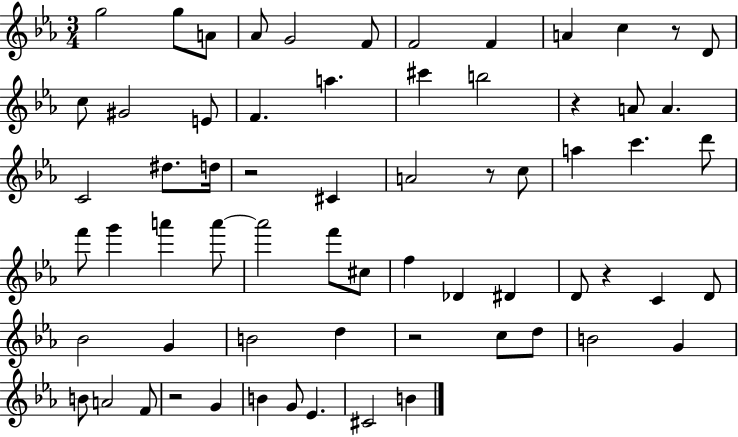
{
  \clef treble
  \numericTimeSignature
  \time 3/4
  \key ees \major
  g''2 g''8 a'8 | aes'8 g'2 f'8 | f'2 f'4 | a'4 c''4 r8 d'8 | \break c''8 gis'2 e'8 | f'4. a''4. | cis'''4 b''2 | r4 a'8 a'4. | \break c'2 dis''8. d''16 | r2 cis'4 | a'2 r8 c''8 | a''4 c'''4. d'''8 | \break f'''8 g'''4 a'''4 a'''8~ | a'''2 f'''8 cis''8 | f''4 des'4 dis'4 | d'8 r4 c'4 d'8 | \break bes'2 g'4 | b'2 d''4 | r2 c''8 d''8 | b'2 g'4 | \break b'8 a'2 f'8 | r2 g'4 | b'4 g'8 ees'4. | cis'2 b'4 | \break \bar "|."
}